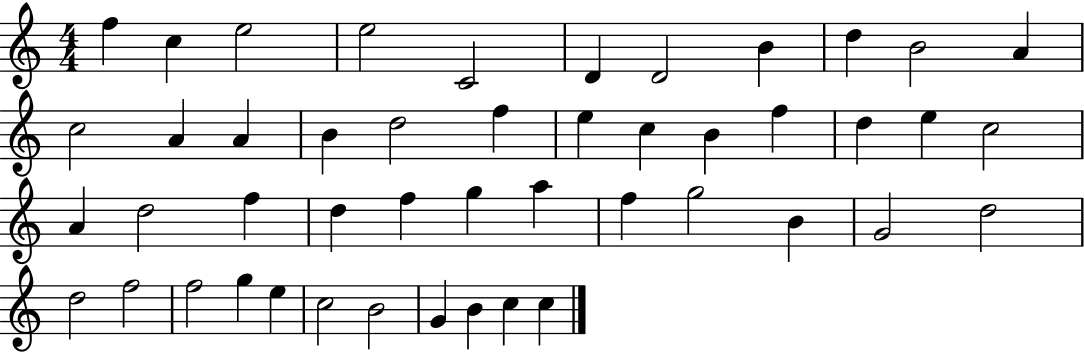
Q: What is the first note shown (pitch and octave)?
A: F5